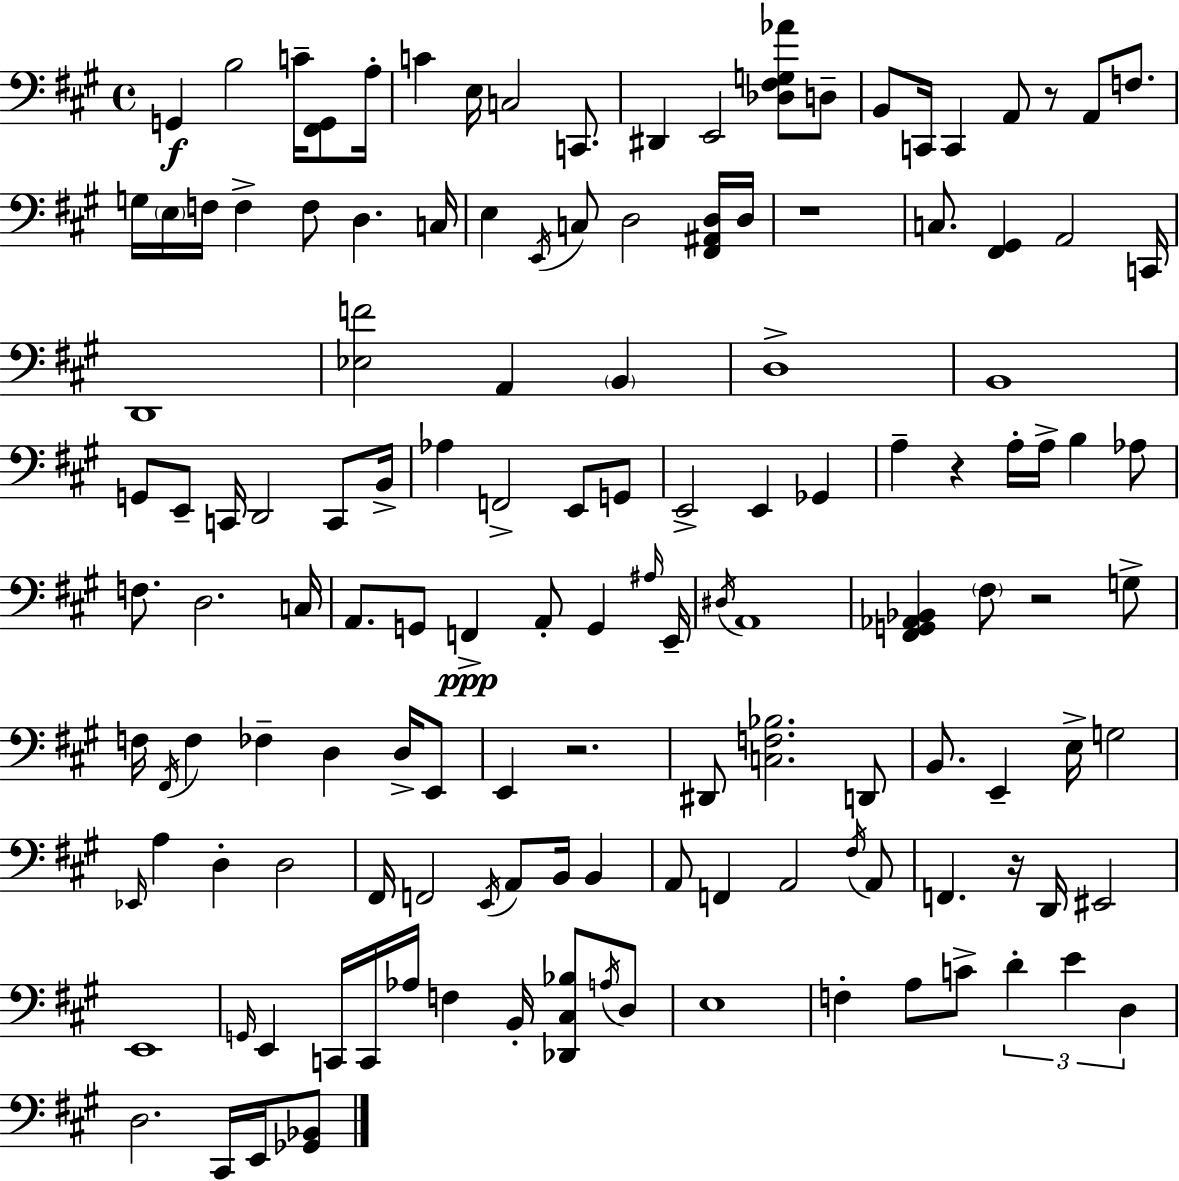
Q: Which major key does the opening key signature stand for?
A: A major